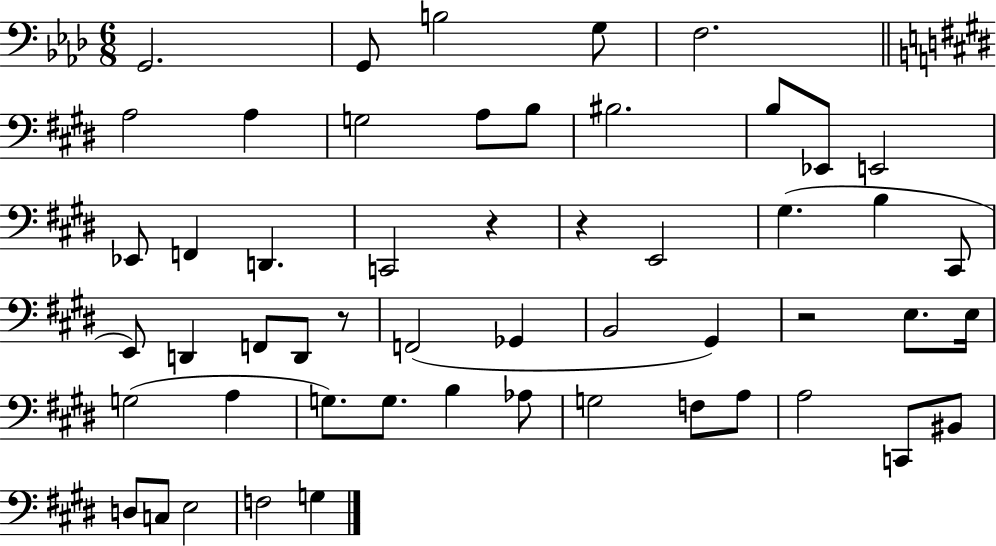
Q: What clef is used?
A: bass